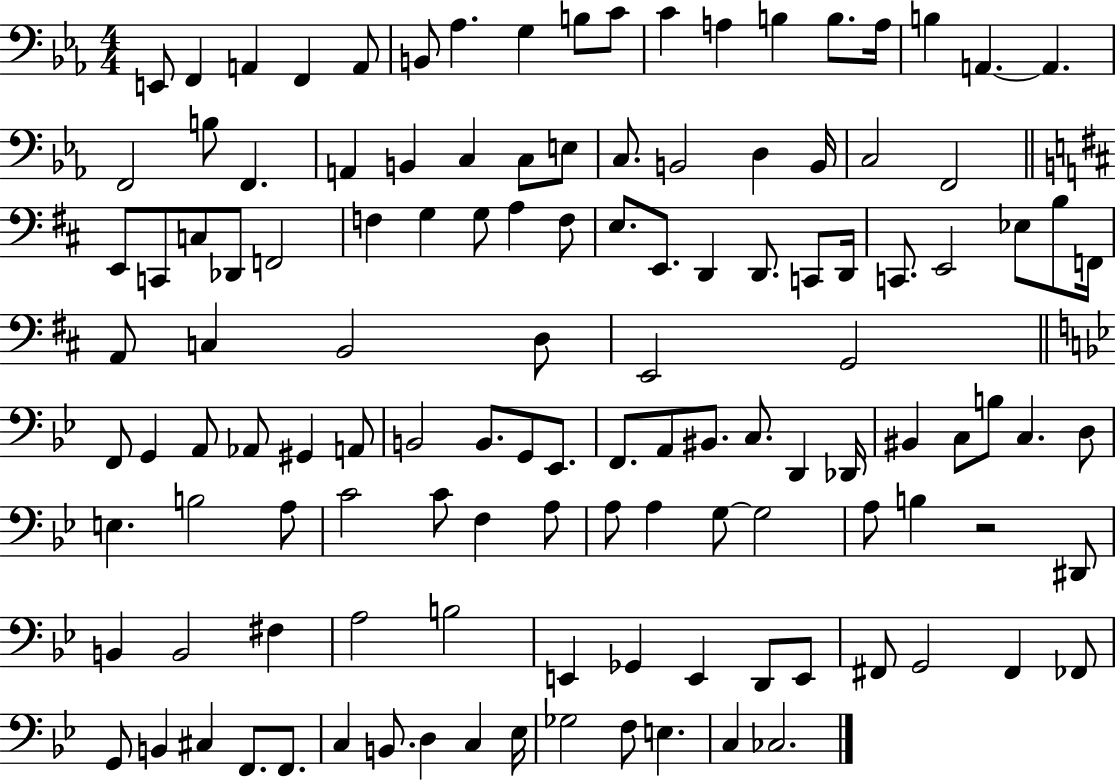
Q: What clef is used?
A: bass